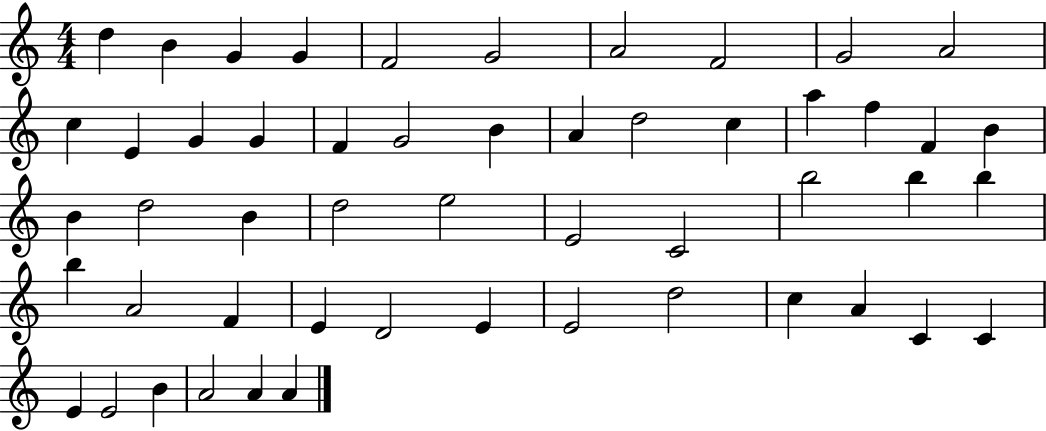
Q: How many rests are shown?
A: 0